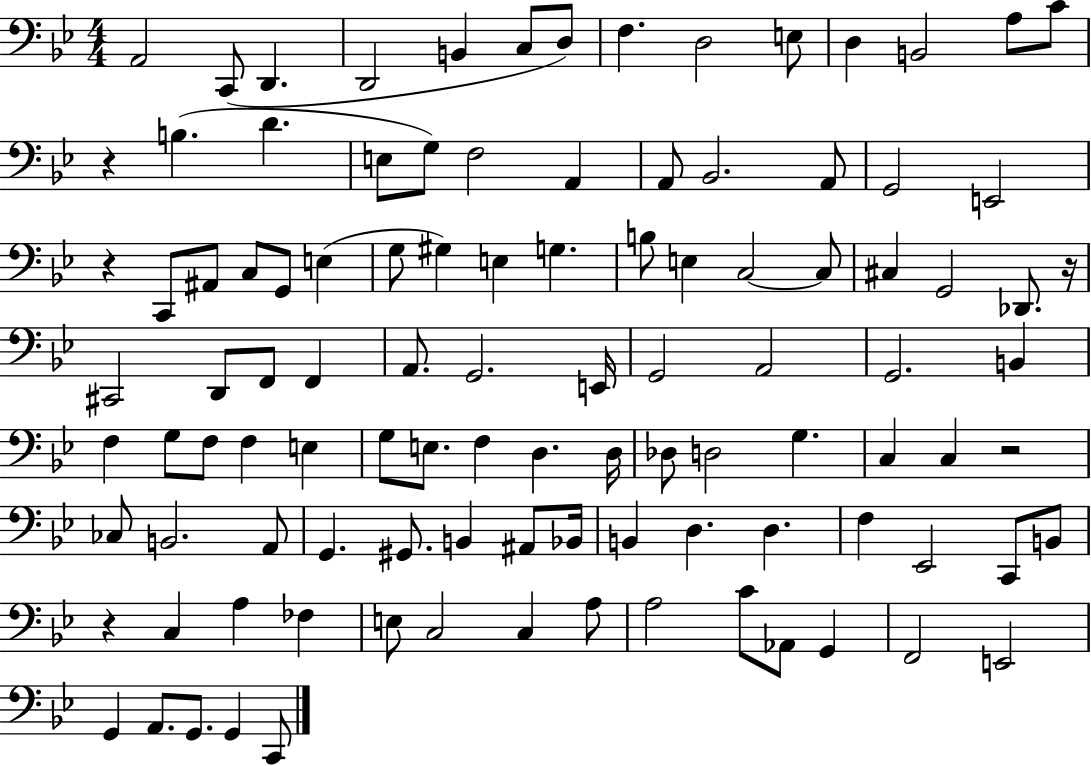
{
  \clef bass
  \numericTimeSignature
  \time 4/4
  \key bes \major
  a,2 c,8( d,4. | d,2 b,4 c8 d8) | f4. d2 e8 | d4 b,2 a8 c'8 | \break r4 b4.( d'4. | e8 g8) f2 a,4 | a,8 bes,2. a,8 | g,2 e,2 | \break r4 c,8 ais,8 c8 g,8 e4( | g8 gis4) e4 g4. | b8 e4 c2~ c8 | cis4 g,2 des,8. r16 | \break cis,2 d,8 f,8 f,4 | a,8. g,2. e,16 | g,2 a,2 | g,2. b,4 | \break f4 g8 f8 f4 e4 | g8 e8. f4 d4. d16 | des8 d2 g4. | c4 c4 r2 | \break ces8 b,2. a,8 | g,4. gis,8. b,4 ais,8 bes,16 | b,4 d4. d4. | f4 ees,2 c,8 b,8 | \break r4 c4 a4 fes4 | e8 c2 c4 a8 | a2 c'8 aes,8 g,4 | f,2 e,2 | \break g,4 a,8. g,8. g,4 c,8 | \bar "|."
}